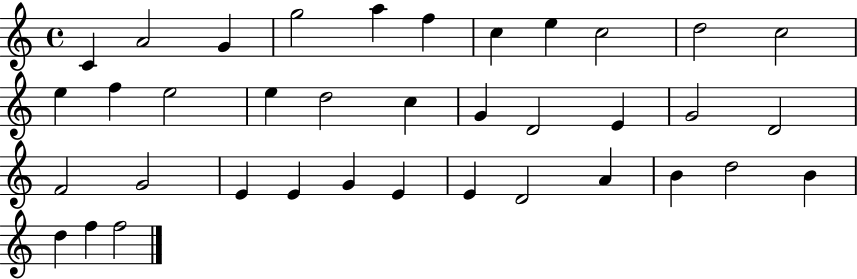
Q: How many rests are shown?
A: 0